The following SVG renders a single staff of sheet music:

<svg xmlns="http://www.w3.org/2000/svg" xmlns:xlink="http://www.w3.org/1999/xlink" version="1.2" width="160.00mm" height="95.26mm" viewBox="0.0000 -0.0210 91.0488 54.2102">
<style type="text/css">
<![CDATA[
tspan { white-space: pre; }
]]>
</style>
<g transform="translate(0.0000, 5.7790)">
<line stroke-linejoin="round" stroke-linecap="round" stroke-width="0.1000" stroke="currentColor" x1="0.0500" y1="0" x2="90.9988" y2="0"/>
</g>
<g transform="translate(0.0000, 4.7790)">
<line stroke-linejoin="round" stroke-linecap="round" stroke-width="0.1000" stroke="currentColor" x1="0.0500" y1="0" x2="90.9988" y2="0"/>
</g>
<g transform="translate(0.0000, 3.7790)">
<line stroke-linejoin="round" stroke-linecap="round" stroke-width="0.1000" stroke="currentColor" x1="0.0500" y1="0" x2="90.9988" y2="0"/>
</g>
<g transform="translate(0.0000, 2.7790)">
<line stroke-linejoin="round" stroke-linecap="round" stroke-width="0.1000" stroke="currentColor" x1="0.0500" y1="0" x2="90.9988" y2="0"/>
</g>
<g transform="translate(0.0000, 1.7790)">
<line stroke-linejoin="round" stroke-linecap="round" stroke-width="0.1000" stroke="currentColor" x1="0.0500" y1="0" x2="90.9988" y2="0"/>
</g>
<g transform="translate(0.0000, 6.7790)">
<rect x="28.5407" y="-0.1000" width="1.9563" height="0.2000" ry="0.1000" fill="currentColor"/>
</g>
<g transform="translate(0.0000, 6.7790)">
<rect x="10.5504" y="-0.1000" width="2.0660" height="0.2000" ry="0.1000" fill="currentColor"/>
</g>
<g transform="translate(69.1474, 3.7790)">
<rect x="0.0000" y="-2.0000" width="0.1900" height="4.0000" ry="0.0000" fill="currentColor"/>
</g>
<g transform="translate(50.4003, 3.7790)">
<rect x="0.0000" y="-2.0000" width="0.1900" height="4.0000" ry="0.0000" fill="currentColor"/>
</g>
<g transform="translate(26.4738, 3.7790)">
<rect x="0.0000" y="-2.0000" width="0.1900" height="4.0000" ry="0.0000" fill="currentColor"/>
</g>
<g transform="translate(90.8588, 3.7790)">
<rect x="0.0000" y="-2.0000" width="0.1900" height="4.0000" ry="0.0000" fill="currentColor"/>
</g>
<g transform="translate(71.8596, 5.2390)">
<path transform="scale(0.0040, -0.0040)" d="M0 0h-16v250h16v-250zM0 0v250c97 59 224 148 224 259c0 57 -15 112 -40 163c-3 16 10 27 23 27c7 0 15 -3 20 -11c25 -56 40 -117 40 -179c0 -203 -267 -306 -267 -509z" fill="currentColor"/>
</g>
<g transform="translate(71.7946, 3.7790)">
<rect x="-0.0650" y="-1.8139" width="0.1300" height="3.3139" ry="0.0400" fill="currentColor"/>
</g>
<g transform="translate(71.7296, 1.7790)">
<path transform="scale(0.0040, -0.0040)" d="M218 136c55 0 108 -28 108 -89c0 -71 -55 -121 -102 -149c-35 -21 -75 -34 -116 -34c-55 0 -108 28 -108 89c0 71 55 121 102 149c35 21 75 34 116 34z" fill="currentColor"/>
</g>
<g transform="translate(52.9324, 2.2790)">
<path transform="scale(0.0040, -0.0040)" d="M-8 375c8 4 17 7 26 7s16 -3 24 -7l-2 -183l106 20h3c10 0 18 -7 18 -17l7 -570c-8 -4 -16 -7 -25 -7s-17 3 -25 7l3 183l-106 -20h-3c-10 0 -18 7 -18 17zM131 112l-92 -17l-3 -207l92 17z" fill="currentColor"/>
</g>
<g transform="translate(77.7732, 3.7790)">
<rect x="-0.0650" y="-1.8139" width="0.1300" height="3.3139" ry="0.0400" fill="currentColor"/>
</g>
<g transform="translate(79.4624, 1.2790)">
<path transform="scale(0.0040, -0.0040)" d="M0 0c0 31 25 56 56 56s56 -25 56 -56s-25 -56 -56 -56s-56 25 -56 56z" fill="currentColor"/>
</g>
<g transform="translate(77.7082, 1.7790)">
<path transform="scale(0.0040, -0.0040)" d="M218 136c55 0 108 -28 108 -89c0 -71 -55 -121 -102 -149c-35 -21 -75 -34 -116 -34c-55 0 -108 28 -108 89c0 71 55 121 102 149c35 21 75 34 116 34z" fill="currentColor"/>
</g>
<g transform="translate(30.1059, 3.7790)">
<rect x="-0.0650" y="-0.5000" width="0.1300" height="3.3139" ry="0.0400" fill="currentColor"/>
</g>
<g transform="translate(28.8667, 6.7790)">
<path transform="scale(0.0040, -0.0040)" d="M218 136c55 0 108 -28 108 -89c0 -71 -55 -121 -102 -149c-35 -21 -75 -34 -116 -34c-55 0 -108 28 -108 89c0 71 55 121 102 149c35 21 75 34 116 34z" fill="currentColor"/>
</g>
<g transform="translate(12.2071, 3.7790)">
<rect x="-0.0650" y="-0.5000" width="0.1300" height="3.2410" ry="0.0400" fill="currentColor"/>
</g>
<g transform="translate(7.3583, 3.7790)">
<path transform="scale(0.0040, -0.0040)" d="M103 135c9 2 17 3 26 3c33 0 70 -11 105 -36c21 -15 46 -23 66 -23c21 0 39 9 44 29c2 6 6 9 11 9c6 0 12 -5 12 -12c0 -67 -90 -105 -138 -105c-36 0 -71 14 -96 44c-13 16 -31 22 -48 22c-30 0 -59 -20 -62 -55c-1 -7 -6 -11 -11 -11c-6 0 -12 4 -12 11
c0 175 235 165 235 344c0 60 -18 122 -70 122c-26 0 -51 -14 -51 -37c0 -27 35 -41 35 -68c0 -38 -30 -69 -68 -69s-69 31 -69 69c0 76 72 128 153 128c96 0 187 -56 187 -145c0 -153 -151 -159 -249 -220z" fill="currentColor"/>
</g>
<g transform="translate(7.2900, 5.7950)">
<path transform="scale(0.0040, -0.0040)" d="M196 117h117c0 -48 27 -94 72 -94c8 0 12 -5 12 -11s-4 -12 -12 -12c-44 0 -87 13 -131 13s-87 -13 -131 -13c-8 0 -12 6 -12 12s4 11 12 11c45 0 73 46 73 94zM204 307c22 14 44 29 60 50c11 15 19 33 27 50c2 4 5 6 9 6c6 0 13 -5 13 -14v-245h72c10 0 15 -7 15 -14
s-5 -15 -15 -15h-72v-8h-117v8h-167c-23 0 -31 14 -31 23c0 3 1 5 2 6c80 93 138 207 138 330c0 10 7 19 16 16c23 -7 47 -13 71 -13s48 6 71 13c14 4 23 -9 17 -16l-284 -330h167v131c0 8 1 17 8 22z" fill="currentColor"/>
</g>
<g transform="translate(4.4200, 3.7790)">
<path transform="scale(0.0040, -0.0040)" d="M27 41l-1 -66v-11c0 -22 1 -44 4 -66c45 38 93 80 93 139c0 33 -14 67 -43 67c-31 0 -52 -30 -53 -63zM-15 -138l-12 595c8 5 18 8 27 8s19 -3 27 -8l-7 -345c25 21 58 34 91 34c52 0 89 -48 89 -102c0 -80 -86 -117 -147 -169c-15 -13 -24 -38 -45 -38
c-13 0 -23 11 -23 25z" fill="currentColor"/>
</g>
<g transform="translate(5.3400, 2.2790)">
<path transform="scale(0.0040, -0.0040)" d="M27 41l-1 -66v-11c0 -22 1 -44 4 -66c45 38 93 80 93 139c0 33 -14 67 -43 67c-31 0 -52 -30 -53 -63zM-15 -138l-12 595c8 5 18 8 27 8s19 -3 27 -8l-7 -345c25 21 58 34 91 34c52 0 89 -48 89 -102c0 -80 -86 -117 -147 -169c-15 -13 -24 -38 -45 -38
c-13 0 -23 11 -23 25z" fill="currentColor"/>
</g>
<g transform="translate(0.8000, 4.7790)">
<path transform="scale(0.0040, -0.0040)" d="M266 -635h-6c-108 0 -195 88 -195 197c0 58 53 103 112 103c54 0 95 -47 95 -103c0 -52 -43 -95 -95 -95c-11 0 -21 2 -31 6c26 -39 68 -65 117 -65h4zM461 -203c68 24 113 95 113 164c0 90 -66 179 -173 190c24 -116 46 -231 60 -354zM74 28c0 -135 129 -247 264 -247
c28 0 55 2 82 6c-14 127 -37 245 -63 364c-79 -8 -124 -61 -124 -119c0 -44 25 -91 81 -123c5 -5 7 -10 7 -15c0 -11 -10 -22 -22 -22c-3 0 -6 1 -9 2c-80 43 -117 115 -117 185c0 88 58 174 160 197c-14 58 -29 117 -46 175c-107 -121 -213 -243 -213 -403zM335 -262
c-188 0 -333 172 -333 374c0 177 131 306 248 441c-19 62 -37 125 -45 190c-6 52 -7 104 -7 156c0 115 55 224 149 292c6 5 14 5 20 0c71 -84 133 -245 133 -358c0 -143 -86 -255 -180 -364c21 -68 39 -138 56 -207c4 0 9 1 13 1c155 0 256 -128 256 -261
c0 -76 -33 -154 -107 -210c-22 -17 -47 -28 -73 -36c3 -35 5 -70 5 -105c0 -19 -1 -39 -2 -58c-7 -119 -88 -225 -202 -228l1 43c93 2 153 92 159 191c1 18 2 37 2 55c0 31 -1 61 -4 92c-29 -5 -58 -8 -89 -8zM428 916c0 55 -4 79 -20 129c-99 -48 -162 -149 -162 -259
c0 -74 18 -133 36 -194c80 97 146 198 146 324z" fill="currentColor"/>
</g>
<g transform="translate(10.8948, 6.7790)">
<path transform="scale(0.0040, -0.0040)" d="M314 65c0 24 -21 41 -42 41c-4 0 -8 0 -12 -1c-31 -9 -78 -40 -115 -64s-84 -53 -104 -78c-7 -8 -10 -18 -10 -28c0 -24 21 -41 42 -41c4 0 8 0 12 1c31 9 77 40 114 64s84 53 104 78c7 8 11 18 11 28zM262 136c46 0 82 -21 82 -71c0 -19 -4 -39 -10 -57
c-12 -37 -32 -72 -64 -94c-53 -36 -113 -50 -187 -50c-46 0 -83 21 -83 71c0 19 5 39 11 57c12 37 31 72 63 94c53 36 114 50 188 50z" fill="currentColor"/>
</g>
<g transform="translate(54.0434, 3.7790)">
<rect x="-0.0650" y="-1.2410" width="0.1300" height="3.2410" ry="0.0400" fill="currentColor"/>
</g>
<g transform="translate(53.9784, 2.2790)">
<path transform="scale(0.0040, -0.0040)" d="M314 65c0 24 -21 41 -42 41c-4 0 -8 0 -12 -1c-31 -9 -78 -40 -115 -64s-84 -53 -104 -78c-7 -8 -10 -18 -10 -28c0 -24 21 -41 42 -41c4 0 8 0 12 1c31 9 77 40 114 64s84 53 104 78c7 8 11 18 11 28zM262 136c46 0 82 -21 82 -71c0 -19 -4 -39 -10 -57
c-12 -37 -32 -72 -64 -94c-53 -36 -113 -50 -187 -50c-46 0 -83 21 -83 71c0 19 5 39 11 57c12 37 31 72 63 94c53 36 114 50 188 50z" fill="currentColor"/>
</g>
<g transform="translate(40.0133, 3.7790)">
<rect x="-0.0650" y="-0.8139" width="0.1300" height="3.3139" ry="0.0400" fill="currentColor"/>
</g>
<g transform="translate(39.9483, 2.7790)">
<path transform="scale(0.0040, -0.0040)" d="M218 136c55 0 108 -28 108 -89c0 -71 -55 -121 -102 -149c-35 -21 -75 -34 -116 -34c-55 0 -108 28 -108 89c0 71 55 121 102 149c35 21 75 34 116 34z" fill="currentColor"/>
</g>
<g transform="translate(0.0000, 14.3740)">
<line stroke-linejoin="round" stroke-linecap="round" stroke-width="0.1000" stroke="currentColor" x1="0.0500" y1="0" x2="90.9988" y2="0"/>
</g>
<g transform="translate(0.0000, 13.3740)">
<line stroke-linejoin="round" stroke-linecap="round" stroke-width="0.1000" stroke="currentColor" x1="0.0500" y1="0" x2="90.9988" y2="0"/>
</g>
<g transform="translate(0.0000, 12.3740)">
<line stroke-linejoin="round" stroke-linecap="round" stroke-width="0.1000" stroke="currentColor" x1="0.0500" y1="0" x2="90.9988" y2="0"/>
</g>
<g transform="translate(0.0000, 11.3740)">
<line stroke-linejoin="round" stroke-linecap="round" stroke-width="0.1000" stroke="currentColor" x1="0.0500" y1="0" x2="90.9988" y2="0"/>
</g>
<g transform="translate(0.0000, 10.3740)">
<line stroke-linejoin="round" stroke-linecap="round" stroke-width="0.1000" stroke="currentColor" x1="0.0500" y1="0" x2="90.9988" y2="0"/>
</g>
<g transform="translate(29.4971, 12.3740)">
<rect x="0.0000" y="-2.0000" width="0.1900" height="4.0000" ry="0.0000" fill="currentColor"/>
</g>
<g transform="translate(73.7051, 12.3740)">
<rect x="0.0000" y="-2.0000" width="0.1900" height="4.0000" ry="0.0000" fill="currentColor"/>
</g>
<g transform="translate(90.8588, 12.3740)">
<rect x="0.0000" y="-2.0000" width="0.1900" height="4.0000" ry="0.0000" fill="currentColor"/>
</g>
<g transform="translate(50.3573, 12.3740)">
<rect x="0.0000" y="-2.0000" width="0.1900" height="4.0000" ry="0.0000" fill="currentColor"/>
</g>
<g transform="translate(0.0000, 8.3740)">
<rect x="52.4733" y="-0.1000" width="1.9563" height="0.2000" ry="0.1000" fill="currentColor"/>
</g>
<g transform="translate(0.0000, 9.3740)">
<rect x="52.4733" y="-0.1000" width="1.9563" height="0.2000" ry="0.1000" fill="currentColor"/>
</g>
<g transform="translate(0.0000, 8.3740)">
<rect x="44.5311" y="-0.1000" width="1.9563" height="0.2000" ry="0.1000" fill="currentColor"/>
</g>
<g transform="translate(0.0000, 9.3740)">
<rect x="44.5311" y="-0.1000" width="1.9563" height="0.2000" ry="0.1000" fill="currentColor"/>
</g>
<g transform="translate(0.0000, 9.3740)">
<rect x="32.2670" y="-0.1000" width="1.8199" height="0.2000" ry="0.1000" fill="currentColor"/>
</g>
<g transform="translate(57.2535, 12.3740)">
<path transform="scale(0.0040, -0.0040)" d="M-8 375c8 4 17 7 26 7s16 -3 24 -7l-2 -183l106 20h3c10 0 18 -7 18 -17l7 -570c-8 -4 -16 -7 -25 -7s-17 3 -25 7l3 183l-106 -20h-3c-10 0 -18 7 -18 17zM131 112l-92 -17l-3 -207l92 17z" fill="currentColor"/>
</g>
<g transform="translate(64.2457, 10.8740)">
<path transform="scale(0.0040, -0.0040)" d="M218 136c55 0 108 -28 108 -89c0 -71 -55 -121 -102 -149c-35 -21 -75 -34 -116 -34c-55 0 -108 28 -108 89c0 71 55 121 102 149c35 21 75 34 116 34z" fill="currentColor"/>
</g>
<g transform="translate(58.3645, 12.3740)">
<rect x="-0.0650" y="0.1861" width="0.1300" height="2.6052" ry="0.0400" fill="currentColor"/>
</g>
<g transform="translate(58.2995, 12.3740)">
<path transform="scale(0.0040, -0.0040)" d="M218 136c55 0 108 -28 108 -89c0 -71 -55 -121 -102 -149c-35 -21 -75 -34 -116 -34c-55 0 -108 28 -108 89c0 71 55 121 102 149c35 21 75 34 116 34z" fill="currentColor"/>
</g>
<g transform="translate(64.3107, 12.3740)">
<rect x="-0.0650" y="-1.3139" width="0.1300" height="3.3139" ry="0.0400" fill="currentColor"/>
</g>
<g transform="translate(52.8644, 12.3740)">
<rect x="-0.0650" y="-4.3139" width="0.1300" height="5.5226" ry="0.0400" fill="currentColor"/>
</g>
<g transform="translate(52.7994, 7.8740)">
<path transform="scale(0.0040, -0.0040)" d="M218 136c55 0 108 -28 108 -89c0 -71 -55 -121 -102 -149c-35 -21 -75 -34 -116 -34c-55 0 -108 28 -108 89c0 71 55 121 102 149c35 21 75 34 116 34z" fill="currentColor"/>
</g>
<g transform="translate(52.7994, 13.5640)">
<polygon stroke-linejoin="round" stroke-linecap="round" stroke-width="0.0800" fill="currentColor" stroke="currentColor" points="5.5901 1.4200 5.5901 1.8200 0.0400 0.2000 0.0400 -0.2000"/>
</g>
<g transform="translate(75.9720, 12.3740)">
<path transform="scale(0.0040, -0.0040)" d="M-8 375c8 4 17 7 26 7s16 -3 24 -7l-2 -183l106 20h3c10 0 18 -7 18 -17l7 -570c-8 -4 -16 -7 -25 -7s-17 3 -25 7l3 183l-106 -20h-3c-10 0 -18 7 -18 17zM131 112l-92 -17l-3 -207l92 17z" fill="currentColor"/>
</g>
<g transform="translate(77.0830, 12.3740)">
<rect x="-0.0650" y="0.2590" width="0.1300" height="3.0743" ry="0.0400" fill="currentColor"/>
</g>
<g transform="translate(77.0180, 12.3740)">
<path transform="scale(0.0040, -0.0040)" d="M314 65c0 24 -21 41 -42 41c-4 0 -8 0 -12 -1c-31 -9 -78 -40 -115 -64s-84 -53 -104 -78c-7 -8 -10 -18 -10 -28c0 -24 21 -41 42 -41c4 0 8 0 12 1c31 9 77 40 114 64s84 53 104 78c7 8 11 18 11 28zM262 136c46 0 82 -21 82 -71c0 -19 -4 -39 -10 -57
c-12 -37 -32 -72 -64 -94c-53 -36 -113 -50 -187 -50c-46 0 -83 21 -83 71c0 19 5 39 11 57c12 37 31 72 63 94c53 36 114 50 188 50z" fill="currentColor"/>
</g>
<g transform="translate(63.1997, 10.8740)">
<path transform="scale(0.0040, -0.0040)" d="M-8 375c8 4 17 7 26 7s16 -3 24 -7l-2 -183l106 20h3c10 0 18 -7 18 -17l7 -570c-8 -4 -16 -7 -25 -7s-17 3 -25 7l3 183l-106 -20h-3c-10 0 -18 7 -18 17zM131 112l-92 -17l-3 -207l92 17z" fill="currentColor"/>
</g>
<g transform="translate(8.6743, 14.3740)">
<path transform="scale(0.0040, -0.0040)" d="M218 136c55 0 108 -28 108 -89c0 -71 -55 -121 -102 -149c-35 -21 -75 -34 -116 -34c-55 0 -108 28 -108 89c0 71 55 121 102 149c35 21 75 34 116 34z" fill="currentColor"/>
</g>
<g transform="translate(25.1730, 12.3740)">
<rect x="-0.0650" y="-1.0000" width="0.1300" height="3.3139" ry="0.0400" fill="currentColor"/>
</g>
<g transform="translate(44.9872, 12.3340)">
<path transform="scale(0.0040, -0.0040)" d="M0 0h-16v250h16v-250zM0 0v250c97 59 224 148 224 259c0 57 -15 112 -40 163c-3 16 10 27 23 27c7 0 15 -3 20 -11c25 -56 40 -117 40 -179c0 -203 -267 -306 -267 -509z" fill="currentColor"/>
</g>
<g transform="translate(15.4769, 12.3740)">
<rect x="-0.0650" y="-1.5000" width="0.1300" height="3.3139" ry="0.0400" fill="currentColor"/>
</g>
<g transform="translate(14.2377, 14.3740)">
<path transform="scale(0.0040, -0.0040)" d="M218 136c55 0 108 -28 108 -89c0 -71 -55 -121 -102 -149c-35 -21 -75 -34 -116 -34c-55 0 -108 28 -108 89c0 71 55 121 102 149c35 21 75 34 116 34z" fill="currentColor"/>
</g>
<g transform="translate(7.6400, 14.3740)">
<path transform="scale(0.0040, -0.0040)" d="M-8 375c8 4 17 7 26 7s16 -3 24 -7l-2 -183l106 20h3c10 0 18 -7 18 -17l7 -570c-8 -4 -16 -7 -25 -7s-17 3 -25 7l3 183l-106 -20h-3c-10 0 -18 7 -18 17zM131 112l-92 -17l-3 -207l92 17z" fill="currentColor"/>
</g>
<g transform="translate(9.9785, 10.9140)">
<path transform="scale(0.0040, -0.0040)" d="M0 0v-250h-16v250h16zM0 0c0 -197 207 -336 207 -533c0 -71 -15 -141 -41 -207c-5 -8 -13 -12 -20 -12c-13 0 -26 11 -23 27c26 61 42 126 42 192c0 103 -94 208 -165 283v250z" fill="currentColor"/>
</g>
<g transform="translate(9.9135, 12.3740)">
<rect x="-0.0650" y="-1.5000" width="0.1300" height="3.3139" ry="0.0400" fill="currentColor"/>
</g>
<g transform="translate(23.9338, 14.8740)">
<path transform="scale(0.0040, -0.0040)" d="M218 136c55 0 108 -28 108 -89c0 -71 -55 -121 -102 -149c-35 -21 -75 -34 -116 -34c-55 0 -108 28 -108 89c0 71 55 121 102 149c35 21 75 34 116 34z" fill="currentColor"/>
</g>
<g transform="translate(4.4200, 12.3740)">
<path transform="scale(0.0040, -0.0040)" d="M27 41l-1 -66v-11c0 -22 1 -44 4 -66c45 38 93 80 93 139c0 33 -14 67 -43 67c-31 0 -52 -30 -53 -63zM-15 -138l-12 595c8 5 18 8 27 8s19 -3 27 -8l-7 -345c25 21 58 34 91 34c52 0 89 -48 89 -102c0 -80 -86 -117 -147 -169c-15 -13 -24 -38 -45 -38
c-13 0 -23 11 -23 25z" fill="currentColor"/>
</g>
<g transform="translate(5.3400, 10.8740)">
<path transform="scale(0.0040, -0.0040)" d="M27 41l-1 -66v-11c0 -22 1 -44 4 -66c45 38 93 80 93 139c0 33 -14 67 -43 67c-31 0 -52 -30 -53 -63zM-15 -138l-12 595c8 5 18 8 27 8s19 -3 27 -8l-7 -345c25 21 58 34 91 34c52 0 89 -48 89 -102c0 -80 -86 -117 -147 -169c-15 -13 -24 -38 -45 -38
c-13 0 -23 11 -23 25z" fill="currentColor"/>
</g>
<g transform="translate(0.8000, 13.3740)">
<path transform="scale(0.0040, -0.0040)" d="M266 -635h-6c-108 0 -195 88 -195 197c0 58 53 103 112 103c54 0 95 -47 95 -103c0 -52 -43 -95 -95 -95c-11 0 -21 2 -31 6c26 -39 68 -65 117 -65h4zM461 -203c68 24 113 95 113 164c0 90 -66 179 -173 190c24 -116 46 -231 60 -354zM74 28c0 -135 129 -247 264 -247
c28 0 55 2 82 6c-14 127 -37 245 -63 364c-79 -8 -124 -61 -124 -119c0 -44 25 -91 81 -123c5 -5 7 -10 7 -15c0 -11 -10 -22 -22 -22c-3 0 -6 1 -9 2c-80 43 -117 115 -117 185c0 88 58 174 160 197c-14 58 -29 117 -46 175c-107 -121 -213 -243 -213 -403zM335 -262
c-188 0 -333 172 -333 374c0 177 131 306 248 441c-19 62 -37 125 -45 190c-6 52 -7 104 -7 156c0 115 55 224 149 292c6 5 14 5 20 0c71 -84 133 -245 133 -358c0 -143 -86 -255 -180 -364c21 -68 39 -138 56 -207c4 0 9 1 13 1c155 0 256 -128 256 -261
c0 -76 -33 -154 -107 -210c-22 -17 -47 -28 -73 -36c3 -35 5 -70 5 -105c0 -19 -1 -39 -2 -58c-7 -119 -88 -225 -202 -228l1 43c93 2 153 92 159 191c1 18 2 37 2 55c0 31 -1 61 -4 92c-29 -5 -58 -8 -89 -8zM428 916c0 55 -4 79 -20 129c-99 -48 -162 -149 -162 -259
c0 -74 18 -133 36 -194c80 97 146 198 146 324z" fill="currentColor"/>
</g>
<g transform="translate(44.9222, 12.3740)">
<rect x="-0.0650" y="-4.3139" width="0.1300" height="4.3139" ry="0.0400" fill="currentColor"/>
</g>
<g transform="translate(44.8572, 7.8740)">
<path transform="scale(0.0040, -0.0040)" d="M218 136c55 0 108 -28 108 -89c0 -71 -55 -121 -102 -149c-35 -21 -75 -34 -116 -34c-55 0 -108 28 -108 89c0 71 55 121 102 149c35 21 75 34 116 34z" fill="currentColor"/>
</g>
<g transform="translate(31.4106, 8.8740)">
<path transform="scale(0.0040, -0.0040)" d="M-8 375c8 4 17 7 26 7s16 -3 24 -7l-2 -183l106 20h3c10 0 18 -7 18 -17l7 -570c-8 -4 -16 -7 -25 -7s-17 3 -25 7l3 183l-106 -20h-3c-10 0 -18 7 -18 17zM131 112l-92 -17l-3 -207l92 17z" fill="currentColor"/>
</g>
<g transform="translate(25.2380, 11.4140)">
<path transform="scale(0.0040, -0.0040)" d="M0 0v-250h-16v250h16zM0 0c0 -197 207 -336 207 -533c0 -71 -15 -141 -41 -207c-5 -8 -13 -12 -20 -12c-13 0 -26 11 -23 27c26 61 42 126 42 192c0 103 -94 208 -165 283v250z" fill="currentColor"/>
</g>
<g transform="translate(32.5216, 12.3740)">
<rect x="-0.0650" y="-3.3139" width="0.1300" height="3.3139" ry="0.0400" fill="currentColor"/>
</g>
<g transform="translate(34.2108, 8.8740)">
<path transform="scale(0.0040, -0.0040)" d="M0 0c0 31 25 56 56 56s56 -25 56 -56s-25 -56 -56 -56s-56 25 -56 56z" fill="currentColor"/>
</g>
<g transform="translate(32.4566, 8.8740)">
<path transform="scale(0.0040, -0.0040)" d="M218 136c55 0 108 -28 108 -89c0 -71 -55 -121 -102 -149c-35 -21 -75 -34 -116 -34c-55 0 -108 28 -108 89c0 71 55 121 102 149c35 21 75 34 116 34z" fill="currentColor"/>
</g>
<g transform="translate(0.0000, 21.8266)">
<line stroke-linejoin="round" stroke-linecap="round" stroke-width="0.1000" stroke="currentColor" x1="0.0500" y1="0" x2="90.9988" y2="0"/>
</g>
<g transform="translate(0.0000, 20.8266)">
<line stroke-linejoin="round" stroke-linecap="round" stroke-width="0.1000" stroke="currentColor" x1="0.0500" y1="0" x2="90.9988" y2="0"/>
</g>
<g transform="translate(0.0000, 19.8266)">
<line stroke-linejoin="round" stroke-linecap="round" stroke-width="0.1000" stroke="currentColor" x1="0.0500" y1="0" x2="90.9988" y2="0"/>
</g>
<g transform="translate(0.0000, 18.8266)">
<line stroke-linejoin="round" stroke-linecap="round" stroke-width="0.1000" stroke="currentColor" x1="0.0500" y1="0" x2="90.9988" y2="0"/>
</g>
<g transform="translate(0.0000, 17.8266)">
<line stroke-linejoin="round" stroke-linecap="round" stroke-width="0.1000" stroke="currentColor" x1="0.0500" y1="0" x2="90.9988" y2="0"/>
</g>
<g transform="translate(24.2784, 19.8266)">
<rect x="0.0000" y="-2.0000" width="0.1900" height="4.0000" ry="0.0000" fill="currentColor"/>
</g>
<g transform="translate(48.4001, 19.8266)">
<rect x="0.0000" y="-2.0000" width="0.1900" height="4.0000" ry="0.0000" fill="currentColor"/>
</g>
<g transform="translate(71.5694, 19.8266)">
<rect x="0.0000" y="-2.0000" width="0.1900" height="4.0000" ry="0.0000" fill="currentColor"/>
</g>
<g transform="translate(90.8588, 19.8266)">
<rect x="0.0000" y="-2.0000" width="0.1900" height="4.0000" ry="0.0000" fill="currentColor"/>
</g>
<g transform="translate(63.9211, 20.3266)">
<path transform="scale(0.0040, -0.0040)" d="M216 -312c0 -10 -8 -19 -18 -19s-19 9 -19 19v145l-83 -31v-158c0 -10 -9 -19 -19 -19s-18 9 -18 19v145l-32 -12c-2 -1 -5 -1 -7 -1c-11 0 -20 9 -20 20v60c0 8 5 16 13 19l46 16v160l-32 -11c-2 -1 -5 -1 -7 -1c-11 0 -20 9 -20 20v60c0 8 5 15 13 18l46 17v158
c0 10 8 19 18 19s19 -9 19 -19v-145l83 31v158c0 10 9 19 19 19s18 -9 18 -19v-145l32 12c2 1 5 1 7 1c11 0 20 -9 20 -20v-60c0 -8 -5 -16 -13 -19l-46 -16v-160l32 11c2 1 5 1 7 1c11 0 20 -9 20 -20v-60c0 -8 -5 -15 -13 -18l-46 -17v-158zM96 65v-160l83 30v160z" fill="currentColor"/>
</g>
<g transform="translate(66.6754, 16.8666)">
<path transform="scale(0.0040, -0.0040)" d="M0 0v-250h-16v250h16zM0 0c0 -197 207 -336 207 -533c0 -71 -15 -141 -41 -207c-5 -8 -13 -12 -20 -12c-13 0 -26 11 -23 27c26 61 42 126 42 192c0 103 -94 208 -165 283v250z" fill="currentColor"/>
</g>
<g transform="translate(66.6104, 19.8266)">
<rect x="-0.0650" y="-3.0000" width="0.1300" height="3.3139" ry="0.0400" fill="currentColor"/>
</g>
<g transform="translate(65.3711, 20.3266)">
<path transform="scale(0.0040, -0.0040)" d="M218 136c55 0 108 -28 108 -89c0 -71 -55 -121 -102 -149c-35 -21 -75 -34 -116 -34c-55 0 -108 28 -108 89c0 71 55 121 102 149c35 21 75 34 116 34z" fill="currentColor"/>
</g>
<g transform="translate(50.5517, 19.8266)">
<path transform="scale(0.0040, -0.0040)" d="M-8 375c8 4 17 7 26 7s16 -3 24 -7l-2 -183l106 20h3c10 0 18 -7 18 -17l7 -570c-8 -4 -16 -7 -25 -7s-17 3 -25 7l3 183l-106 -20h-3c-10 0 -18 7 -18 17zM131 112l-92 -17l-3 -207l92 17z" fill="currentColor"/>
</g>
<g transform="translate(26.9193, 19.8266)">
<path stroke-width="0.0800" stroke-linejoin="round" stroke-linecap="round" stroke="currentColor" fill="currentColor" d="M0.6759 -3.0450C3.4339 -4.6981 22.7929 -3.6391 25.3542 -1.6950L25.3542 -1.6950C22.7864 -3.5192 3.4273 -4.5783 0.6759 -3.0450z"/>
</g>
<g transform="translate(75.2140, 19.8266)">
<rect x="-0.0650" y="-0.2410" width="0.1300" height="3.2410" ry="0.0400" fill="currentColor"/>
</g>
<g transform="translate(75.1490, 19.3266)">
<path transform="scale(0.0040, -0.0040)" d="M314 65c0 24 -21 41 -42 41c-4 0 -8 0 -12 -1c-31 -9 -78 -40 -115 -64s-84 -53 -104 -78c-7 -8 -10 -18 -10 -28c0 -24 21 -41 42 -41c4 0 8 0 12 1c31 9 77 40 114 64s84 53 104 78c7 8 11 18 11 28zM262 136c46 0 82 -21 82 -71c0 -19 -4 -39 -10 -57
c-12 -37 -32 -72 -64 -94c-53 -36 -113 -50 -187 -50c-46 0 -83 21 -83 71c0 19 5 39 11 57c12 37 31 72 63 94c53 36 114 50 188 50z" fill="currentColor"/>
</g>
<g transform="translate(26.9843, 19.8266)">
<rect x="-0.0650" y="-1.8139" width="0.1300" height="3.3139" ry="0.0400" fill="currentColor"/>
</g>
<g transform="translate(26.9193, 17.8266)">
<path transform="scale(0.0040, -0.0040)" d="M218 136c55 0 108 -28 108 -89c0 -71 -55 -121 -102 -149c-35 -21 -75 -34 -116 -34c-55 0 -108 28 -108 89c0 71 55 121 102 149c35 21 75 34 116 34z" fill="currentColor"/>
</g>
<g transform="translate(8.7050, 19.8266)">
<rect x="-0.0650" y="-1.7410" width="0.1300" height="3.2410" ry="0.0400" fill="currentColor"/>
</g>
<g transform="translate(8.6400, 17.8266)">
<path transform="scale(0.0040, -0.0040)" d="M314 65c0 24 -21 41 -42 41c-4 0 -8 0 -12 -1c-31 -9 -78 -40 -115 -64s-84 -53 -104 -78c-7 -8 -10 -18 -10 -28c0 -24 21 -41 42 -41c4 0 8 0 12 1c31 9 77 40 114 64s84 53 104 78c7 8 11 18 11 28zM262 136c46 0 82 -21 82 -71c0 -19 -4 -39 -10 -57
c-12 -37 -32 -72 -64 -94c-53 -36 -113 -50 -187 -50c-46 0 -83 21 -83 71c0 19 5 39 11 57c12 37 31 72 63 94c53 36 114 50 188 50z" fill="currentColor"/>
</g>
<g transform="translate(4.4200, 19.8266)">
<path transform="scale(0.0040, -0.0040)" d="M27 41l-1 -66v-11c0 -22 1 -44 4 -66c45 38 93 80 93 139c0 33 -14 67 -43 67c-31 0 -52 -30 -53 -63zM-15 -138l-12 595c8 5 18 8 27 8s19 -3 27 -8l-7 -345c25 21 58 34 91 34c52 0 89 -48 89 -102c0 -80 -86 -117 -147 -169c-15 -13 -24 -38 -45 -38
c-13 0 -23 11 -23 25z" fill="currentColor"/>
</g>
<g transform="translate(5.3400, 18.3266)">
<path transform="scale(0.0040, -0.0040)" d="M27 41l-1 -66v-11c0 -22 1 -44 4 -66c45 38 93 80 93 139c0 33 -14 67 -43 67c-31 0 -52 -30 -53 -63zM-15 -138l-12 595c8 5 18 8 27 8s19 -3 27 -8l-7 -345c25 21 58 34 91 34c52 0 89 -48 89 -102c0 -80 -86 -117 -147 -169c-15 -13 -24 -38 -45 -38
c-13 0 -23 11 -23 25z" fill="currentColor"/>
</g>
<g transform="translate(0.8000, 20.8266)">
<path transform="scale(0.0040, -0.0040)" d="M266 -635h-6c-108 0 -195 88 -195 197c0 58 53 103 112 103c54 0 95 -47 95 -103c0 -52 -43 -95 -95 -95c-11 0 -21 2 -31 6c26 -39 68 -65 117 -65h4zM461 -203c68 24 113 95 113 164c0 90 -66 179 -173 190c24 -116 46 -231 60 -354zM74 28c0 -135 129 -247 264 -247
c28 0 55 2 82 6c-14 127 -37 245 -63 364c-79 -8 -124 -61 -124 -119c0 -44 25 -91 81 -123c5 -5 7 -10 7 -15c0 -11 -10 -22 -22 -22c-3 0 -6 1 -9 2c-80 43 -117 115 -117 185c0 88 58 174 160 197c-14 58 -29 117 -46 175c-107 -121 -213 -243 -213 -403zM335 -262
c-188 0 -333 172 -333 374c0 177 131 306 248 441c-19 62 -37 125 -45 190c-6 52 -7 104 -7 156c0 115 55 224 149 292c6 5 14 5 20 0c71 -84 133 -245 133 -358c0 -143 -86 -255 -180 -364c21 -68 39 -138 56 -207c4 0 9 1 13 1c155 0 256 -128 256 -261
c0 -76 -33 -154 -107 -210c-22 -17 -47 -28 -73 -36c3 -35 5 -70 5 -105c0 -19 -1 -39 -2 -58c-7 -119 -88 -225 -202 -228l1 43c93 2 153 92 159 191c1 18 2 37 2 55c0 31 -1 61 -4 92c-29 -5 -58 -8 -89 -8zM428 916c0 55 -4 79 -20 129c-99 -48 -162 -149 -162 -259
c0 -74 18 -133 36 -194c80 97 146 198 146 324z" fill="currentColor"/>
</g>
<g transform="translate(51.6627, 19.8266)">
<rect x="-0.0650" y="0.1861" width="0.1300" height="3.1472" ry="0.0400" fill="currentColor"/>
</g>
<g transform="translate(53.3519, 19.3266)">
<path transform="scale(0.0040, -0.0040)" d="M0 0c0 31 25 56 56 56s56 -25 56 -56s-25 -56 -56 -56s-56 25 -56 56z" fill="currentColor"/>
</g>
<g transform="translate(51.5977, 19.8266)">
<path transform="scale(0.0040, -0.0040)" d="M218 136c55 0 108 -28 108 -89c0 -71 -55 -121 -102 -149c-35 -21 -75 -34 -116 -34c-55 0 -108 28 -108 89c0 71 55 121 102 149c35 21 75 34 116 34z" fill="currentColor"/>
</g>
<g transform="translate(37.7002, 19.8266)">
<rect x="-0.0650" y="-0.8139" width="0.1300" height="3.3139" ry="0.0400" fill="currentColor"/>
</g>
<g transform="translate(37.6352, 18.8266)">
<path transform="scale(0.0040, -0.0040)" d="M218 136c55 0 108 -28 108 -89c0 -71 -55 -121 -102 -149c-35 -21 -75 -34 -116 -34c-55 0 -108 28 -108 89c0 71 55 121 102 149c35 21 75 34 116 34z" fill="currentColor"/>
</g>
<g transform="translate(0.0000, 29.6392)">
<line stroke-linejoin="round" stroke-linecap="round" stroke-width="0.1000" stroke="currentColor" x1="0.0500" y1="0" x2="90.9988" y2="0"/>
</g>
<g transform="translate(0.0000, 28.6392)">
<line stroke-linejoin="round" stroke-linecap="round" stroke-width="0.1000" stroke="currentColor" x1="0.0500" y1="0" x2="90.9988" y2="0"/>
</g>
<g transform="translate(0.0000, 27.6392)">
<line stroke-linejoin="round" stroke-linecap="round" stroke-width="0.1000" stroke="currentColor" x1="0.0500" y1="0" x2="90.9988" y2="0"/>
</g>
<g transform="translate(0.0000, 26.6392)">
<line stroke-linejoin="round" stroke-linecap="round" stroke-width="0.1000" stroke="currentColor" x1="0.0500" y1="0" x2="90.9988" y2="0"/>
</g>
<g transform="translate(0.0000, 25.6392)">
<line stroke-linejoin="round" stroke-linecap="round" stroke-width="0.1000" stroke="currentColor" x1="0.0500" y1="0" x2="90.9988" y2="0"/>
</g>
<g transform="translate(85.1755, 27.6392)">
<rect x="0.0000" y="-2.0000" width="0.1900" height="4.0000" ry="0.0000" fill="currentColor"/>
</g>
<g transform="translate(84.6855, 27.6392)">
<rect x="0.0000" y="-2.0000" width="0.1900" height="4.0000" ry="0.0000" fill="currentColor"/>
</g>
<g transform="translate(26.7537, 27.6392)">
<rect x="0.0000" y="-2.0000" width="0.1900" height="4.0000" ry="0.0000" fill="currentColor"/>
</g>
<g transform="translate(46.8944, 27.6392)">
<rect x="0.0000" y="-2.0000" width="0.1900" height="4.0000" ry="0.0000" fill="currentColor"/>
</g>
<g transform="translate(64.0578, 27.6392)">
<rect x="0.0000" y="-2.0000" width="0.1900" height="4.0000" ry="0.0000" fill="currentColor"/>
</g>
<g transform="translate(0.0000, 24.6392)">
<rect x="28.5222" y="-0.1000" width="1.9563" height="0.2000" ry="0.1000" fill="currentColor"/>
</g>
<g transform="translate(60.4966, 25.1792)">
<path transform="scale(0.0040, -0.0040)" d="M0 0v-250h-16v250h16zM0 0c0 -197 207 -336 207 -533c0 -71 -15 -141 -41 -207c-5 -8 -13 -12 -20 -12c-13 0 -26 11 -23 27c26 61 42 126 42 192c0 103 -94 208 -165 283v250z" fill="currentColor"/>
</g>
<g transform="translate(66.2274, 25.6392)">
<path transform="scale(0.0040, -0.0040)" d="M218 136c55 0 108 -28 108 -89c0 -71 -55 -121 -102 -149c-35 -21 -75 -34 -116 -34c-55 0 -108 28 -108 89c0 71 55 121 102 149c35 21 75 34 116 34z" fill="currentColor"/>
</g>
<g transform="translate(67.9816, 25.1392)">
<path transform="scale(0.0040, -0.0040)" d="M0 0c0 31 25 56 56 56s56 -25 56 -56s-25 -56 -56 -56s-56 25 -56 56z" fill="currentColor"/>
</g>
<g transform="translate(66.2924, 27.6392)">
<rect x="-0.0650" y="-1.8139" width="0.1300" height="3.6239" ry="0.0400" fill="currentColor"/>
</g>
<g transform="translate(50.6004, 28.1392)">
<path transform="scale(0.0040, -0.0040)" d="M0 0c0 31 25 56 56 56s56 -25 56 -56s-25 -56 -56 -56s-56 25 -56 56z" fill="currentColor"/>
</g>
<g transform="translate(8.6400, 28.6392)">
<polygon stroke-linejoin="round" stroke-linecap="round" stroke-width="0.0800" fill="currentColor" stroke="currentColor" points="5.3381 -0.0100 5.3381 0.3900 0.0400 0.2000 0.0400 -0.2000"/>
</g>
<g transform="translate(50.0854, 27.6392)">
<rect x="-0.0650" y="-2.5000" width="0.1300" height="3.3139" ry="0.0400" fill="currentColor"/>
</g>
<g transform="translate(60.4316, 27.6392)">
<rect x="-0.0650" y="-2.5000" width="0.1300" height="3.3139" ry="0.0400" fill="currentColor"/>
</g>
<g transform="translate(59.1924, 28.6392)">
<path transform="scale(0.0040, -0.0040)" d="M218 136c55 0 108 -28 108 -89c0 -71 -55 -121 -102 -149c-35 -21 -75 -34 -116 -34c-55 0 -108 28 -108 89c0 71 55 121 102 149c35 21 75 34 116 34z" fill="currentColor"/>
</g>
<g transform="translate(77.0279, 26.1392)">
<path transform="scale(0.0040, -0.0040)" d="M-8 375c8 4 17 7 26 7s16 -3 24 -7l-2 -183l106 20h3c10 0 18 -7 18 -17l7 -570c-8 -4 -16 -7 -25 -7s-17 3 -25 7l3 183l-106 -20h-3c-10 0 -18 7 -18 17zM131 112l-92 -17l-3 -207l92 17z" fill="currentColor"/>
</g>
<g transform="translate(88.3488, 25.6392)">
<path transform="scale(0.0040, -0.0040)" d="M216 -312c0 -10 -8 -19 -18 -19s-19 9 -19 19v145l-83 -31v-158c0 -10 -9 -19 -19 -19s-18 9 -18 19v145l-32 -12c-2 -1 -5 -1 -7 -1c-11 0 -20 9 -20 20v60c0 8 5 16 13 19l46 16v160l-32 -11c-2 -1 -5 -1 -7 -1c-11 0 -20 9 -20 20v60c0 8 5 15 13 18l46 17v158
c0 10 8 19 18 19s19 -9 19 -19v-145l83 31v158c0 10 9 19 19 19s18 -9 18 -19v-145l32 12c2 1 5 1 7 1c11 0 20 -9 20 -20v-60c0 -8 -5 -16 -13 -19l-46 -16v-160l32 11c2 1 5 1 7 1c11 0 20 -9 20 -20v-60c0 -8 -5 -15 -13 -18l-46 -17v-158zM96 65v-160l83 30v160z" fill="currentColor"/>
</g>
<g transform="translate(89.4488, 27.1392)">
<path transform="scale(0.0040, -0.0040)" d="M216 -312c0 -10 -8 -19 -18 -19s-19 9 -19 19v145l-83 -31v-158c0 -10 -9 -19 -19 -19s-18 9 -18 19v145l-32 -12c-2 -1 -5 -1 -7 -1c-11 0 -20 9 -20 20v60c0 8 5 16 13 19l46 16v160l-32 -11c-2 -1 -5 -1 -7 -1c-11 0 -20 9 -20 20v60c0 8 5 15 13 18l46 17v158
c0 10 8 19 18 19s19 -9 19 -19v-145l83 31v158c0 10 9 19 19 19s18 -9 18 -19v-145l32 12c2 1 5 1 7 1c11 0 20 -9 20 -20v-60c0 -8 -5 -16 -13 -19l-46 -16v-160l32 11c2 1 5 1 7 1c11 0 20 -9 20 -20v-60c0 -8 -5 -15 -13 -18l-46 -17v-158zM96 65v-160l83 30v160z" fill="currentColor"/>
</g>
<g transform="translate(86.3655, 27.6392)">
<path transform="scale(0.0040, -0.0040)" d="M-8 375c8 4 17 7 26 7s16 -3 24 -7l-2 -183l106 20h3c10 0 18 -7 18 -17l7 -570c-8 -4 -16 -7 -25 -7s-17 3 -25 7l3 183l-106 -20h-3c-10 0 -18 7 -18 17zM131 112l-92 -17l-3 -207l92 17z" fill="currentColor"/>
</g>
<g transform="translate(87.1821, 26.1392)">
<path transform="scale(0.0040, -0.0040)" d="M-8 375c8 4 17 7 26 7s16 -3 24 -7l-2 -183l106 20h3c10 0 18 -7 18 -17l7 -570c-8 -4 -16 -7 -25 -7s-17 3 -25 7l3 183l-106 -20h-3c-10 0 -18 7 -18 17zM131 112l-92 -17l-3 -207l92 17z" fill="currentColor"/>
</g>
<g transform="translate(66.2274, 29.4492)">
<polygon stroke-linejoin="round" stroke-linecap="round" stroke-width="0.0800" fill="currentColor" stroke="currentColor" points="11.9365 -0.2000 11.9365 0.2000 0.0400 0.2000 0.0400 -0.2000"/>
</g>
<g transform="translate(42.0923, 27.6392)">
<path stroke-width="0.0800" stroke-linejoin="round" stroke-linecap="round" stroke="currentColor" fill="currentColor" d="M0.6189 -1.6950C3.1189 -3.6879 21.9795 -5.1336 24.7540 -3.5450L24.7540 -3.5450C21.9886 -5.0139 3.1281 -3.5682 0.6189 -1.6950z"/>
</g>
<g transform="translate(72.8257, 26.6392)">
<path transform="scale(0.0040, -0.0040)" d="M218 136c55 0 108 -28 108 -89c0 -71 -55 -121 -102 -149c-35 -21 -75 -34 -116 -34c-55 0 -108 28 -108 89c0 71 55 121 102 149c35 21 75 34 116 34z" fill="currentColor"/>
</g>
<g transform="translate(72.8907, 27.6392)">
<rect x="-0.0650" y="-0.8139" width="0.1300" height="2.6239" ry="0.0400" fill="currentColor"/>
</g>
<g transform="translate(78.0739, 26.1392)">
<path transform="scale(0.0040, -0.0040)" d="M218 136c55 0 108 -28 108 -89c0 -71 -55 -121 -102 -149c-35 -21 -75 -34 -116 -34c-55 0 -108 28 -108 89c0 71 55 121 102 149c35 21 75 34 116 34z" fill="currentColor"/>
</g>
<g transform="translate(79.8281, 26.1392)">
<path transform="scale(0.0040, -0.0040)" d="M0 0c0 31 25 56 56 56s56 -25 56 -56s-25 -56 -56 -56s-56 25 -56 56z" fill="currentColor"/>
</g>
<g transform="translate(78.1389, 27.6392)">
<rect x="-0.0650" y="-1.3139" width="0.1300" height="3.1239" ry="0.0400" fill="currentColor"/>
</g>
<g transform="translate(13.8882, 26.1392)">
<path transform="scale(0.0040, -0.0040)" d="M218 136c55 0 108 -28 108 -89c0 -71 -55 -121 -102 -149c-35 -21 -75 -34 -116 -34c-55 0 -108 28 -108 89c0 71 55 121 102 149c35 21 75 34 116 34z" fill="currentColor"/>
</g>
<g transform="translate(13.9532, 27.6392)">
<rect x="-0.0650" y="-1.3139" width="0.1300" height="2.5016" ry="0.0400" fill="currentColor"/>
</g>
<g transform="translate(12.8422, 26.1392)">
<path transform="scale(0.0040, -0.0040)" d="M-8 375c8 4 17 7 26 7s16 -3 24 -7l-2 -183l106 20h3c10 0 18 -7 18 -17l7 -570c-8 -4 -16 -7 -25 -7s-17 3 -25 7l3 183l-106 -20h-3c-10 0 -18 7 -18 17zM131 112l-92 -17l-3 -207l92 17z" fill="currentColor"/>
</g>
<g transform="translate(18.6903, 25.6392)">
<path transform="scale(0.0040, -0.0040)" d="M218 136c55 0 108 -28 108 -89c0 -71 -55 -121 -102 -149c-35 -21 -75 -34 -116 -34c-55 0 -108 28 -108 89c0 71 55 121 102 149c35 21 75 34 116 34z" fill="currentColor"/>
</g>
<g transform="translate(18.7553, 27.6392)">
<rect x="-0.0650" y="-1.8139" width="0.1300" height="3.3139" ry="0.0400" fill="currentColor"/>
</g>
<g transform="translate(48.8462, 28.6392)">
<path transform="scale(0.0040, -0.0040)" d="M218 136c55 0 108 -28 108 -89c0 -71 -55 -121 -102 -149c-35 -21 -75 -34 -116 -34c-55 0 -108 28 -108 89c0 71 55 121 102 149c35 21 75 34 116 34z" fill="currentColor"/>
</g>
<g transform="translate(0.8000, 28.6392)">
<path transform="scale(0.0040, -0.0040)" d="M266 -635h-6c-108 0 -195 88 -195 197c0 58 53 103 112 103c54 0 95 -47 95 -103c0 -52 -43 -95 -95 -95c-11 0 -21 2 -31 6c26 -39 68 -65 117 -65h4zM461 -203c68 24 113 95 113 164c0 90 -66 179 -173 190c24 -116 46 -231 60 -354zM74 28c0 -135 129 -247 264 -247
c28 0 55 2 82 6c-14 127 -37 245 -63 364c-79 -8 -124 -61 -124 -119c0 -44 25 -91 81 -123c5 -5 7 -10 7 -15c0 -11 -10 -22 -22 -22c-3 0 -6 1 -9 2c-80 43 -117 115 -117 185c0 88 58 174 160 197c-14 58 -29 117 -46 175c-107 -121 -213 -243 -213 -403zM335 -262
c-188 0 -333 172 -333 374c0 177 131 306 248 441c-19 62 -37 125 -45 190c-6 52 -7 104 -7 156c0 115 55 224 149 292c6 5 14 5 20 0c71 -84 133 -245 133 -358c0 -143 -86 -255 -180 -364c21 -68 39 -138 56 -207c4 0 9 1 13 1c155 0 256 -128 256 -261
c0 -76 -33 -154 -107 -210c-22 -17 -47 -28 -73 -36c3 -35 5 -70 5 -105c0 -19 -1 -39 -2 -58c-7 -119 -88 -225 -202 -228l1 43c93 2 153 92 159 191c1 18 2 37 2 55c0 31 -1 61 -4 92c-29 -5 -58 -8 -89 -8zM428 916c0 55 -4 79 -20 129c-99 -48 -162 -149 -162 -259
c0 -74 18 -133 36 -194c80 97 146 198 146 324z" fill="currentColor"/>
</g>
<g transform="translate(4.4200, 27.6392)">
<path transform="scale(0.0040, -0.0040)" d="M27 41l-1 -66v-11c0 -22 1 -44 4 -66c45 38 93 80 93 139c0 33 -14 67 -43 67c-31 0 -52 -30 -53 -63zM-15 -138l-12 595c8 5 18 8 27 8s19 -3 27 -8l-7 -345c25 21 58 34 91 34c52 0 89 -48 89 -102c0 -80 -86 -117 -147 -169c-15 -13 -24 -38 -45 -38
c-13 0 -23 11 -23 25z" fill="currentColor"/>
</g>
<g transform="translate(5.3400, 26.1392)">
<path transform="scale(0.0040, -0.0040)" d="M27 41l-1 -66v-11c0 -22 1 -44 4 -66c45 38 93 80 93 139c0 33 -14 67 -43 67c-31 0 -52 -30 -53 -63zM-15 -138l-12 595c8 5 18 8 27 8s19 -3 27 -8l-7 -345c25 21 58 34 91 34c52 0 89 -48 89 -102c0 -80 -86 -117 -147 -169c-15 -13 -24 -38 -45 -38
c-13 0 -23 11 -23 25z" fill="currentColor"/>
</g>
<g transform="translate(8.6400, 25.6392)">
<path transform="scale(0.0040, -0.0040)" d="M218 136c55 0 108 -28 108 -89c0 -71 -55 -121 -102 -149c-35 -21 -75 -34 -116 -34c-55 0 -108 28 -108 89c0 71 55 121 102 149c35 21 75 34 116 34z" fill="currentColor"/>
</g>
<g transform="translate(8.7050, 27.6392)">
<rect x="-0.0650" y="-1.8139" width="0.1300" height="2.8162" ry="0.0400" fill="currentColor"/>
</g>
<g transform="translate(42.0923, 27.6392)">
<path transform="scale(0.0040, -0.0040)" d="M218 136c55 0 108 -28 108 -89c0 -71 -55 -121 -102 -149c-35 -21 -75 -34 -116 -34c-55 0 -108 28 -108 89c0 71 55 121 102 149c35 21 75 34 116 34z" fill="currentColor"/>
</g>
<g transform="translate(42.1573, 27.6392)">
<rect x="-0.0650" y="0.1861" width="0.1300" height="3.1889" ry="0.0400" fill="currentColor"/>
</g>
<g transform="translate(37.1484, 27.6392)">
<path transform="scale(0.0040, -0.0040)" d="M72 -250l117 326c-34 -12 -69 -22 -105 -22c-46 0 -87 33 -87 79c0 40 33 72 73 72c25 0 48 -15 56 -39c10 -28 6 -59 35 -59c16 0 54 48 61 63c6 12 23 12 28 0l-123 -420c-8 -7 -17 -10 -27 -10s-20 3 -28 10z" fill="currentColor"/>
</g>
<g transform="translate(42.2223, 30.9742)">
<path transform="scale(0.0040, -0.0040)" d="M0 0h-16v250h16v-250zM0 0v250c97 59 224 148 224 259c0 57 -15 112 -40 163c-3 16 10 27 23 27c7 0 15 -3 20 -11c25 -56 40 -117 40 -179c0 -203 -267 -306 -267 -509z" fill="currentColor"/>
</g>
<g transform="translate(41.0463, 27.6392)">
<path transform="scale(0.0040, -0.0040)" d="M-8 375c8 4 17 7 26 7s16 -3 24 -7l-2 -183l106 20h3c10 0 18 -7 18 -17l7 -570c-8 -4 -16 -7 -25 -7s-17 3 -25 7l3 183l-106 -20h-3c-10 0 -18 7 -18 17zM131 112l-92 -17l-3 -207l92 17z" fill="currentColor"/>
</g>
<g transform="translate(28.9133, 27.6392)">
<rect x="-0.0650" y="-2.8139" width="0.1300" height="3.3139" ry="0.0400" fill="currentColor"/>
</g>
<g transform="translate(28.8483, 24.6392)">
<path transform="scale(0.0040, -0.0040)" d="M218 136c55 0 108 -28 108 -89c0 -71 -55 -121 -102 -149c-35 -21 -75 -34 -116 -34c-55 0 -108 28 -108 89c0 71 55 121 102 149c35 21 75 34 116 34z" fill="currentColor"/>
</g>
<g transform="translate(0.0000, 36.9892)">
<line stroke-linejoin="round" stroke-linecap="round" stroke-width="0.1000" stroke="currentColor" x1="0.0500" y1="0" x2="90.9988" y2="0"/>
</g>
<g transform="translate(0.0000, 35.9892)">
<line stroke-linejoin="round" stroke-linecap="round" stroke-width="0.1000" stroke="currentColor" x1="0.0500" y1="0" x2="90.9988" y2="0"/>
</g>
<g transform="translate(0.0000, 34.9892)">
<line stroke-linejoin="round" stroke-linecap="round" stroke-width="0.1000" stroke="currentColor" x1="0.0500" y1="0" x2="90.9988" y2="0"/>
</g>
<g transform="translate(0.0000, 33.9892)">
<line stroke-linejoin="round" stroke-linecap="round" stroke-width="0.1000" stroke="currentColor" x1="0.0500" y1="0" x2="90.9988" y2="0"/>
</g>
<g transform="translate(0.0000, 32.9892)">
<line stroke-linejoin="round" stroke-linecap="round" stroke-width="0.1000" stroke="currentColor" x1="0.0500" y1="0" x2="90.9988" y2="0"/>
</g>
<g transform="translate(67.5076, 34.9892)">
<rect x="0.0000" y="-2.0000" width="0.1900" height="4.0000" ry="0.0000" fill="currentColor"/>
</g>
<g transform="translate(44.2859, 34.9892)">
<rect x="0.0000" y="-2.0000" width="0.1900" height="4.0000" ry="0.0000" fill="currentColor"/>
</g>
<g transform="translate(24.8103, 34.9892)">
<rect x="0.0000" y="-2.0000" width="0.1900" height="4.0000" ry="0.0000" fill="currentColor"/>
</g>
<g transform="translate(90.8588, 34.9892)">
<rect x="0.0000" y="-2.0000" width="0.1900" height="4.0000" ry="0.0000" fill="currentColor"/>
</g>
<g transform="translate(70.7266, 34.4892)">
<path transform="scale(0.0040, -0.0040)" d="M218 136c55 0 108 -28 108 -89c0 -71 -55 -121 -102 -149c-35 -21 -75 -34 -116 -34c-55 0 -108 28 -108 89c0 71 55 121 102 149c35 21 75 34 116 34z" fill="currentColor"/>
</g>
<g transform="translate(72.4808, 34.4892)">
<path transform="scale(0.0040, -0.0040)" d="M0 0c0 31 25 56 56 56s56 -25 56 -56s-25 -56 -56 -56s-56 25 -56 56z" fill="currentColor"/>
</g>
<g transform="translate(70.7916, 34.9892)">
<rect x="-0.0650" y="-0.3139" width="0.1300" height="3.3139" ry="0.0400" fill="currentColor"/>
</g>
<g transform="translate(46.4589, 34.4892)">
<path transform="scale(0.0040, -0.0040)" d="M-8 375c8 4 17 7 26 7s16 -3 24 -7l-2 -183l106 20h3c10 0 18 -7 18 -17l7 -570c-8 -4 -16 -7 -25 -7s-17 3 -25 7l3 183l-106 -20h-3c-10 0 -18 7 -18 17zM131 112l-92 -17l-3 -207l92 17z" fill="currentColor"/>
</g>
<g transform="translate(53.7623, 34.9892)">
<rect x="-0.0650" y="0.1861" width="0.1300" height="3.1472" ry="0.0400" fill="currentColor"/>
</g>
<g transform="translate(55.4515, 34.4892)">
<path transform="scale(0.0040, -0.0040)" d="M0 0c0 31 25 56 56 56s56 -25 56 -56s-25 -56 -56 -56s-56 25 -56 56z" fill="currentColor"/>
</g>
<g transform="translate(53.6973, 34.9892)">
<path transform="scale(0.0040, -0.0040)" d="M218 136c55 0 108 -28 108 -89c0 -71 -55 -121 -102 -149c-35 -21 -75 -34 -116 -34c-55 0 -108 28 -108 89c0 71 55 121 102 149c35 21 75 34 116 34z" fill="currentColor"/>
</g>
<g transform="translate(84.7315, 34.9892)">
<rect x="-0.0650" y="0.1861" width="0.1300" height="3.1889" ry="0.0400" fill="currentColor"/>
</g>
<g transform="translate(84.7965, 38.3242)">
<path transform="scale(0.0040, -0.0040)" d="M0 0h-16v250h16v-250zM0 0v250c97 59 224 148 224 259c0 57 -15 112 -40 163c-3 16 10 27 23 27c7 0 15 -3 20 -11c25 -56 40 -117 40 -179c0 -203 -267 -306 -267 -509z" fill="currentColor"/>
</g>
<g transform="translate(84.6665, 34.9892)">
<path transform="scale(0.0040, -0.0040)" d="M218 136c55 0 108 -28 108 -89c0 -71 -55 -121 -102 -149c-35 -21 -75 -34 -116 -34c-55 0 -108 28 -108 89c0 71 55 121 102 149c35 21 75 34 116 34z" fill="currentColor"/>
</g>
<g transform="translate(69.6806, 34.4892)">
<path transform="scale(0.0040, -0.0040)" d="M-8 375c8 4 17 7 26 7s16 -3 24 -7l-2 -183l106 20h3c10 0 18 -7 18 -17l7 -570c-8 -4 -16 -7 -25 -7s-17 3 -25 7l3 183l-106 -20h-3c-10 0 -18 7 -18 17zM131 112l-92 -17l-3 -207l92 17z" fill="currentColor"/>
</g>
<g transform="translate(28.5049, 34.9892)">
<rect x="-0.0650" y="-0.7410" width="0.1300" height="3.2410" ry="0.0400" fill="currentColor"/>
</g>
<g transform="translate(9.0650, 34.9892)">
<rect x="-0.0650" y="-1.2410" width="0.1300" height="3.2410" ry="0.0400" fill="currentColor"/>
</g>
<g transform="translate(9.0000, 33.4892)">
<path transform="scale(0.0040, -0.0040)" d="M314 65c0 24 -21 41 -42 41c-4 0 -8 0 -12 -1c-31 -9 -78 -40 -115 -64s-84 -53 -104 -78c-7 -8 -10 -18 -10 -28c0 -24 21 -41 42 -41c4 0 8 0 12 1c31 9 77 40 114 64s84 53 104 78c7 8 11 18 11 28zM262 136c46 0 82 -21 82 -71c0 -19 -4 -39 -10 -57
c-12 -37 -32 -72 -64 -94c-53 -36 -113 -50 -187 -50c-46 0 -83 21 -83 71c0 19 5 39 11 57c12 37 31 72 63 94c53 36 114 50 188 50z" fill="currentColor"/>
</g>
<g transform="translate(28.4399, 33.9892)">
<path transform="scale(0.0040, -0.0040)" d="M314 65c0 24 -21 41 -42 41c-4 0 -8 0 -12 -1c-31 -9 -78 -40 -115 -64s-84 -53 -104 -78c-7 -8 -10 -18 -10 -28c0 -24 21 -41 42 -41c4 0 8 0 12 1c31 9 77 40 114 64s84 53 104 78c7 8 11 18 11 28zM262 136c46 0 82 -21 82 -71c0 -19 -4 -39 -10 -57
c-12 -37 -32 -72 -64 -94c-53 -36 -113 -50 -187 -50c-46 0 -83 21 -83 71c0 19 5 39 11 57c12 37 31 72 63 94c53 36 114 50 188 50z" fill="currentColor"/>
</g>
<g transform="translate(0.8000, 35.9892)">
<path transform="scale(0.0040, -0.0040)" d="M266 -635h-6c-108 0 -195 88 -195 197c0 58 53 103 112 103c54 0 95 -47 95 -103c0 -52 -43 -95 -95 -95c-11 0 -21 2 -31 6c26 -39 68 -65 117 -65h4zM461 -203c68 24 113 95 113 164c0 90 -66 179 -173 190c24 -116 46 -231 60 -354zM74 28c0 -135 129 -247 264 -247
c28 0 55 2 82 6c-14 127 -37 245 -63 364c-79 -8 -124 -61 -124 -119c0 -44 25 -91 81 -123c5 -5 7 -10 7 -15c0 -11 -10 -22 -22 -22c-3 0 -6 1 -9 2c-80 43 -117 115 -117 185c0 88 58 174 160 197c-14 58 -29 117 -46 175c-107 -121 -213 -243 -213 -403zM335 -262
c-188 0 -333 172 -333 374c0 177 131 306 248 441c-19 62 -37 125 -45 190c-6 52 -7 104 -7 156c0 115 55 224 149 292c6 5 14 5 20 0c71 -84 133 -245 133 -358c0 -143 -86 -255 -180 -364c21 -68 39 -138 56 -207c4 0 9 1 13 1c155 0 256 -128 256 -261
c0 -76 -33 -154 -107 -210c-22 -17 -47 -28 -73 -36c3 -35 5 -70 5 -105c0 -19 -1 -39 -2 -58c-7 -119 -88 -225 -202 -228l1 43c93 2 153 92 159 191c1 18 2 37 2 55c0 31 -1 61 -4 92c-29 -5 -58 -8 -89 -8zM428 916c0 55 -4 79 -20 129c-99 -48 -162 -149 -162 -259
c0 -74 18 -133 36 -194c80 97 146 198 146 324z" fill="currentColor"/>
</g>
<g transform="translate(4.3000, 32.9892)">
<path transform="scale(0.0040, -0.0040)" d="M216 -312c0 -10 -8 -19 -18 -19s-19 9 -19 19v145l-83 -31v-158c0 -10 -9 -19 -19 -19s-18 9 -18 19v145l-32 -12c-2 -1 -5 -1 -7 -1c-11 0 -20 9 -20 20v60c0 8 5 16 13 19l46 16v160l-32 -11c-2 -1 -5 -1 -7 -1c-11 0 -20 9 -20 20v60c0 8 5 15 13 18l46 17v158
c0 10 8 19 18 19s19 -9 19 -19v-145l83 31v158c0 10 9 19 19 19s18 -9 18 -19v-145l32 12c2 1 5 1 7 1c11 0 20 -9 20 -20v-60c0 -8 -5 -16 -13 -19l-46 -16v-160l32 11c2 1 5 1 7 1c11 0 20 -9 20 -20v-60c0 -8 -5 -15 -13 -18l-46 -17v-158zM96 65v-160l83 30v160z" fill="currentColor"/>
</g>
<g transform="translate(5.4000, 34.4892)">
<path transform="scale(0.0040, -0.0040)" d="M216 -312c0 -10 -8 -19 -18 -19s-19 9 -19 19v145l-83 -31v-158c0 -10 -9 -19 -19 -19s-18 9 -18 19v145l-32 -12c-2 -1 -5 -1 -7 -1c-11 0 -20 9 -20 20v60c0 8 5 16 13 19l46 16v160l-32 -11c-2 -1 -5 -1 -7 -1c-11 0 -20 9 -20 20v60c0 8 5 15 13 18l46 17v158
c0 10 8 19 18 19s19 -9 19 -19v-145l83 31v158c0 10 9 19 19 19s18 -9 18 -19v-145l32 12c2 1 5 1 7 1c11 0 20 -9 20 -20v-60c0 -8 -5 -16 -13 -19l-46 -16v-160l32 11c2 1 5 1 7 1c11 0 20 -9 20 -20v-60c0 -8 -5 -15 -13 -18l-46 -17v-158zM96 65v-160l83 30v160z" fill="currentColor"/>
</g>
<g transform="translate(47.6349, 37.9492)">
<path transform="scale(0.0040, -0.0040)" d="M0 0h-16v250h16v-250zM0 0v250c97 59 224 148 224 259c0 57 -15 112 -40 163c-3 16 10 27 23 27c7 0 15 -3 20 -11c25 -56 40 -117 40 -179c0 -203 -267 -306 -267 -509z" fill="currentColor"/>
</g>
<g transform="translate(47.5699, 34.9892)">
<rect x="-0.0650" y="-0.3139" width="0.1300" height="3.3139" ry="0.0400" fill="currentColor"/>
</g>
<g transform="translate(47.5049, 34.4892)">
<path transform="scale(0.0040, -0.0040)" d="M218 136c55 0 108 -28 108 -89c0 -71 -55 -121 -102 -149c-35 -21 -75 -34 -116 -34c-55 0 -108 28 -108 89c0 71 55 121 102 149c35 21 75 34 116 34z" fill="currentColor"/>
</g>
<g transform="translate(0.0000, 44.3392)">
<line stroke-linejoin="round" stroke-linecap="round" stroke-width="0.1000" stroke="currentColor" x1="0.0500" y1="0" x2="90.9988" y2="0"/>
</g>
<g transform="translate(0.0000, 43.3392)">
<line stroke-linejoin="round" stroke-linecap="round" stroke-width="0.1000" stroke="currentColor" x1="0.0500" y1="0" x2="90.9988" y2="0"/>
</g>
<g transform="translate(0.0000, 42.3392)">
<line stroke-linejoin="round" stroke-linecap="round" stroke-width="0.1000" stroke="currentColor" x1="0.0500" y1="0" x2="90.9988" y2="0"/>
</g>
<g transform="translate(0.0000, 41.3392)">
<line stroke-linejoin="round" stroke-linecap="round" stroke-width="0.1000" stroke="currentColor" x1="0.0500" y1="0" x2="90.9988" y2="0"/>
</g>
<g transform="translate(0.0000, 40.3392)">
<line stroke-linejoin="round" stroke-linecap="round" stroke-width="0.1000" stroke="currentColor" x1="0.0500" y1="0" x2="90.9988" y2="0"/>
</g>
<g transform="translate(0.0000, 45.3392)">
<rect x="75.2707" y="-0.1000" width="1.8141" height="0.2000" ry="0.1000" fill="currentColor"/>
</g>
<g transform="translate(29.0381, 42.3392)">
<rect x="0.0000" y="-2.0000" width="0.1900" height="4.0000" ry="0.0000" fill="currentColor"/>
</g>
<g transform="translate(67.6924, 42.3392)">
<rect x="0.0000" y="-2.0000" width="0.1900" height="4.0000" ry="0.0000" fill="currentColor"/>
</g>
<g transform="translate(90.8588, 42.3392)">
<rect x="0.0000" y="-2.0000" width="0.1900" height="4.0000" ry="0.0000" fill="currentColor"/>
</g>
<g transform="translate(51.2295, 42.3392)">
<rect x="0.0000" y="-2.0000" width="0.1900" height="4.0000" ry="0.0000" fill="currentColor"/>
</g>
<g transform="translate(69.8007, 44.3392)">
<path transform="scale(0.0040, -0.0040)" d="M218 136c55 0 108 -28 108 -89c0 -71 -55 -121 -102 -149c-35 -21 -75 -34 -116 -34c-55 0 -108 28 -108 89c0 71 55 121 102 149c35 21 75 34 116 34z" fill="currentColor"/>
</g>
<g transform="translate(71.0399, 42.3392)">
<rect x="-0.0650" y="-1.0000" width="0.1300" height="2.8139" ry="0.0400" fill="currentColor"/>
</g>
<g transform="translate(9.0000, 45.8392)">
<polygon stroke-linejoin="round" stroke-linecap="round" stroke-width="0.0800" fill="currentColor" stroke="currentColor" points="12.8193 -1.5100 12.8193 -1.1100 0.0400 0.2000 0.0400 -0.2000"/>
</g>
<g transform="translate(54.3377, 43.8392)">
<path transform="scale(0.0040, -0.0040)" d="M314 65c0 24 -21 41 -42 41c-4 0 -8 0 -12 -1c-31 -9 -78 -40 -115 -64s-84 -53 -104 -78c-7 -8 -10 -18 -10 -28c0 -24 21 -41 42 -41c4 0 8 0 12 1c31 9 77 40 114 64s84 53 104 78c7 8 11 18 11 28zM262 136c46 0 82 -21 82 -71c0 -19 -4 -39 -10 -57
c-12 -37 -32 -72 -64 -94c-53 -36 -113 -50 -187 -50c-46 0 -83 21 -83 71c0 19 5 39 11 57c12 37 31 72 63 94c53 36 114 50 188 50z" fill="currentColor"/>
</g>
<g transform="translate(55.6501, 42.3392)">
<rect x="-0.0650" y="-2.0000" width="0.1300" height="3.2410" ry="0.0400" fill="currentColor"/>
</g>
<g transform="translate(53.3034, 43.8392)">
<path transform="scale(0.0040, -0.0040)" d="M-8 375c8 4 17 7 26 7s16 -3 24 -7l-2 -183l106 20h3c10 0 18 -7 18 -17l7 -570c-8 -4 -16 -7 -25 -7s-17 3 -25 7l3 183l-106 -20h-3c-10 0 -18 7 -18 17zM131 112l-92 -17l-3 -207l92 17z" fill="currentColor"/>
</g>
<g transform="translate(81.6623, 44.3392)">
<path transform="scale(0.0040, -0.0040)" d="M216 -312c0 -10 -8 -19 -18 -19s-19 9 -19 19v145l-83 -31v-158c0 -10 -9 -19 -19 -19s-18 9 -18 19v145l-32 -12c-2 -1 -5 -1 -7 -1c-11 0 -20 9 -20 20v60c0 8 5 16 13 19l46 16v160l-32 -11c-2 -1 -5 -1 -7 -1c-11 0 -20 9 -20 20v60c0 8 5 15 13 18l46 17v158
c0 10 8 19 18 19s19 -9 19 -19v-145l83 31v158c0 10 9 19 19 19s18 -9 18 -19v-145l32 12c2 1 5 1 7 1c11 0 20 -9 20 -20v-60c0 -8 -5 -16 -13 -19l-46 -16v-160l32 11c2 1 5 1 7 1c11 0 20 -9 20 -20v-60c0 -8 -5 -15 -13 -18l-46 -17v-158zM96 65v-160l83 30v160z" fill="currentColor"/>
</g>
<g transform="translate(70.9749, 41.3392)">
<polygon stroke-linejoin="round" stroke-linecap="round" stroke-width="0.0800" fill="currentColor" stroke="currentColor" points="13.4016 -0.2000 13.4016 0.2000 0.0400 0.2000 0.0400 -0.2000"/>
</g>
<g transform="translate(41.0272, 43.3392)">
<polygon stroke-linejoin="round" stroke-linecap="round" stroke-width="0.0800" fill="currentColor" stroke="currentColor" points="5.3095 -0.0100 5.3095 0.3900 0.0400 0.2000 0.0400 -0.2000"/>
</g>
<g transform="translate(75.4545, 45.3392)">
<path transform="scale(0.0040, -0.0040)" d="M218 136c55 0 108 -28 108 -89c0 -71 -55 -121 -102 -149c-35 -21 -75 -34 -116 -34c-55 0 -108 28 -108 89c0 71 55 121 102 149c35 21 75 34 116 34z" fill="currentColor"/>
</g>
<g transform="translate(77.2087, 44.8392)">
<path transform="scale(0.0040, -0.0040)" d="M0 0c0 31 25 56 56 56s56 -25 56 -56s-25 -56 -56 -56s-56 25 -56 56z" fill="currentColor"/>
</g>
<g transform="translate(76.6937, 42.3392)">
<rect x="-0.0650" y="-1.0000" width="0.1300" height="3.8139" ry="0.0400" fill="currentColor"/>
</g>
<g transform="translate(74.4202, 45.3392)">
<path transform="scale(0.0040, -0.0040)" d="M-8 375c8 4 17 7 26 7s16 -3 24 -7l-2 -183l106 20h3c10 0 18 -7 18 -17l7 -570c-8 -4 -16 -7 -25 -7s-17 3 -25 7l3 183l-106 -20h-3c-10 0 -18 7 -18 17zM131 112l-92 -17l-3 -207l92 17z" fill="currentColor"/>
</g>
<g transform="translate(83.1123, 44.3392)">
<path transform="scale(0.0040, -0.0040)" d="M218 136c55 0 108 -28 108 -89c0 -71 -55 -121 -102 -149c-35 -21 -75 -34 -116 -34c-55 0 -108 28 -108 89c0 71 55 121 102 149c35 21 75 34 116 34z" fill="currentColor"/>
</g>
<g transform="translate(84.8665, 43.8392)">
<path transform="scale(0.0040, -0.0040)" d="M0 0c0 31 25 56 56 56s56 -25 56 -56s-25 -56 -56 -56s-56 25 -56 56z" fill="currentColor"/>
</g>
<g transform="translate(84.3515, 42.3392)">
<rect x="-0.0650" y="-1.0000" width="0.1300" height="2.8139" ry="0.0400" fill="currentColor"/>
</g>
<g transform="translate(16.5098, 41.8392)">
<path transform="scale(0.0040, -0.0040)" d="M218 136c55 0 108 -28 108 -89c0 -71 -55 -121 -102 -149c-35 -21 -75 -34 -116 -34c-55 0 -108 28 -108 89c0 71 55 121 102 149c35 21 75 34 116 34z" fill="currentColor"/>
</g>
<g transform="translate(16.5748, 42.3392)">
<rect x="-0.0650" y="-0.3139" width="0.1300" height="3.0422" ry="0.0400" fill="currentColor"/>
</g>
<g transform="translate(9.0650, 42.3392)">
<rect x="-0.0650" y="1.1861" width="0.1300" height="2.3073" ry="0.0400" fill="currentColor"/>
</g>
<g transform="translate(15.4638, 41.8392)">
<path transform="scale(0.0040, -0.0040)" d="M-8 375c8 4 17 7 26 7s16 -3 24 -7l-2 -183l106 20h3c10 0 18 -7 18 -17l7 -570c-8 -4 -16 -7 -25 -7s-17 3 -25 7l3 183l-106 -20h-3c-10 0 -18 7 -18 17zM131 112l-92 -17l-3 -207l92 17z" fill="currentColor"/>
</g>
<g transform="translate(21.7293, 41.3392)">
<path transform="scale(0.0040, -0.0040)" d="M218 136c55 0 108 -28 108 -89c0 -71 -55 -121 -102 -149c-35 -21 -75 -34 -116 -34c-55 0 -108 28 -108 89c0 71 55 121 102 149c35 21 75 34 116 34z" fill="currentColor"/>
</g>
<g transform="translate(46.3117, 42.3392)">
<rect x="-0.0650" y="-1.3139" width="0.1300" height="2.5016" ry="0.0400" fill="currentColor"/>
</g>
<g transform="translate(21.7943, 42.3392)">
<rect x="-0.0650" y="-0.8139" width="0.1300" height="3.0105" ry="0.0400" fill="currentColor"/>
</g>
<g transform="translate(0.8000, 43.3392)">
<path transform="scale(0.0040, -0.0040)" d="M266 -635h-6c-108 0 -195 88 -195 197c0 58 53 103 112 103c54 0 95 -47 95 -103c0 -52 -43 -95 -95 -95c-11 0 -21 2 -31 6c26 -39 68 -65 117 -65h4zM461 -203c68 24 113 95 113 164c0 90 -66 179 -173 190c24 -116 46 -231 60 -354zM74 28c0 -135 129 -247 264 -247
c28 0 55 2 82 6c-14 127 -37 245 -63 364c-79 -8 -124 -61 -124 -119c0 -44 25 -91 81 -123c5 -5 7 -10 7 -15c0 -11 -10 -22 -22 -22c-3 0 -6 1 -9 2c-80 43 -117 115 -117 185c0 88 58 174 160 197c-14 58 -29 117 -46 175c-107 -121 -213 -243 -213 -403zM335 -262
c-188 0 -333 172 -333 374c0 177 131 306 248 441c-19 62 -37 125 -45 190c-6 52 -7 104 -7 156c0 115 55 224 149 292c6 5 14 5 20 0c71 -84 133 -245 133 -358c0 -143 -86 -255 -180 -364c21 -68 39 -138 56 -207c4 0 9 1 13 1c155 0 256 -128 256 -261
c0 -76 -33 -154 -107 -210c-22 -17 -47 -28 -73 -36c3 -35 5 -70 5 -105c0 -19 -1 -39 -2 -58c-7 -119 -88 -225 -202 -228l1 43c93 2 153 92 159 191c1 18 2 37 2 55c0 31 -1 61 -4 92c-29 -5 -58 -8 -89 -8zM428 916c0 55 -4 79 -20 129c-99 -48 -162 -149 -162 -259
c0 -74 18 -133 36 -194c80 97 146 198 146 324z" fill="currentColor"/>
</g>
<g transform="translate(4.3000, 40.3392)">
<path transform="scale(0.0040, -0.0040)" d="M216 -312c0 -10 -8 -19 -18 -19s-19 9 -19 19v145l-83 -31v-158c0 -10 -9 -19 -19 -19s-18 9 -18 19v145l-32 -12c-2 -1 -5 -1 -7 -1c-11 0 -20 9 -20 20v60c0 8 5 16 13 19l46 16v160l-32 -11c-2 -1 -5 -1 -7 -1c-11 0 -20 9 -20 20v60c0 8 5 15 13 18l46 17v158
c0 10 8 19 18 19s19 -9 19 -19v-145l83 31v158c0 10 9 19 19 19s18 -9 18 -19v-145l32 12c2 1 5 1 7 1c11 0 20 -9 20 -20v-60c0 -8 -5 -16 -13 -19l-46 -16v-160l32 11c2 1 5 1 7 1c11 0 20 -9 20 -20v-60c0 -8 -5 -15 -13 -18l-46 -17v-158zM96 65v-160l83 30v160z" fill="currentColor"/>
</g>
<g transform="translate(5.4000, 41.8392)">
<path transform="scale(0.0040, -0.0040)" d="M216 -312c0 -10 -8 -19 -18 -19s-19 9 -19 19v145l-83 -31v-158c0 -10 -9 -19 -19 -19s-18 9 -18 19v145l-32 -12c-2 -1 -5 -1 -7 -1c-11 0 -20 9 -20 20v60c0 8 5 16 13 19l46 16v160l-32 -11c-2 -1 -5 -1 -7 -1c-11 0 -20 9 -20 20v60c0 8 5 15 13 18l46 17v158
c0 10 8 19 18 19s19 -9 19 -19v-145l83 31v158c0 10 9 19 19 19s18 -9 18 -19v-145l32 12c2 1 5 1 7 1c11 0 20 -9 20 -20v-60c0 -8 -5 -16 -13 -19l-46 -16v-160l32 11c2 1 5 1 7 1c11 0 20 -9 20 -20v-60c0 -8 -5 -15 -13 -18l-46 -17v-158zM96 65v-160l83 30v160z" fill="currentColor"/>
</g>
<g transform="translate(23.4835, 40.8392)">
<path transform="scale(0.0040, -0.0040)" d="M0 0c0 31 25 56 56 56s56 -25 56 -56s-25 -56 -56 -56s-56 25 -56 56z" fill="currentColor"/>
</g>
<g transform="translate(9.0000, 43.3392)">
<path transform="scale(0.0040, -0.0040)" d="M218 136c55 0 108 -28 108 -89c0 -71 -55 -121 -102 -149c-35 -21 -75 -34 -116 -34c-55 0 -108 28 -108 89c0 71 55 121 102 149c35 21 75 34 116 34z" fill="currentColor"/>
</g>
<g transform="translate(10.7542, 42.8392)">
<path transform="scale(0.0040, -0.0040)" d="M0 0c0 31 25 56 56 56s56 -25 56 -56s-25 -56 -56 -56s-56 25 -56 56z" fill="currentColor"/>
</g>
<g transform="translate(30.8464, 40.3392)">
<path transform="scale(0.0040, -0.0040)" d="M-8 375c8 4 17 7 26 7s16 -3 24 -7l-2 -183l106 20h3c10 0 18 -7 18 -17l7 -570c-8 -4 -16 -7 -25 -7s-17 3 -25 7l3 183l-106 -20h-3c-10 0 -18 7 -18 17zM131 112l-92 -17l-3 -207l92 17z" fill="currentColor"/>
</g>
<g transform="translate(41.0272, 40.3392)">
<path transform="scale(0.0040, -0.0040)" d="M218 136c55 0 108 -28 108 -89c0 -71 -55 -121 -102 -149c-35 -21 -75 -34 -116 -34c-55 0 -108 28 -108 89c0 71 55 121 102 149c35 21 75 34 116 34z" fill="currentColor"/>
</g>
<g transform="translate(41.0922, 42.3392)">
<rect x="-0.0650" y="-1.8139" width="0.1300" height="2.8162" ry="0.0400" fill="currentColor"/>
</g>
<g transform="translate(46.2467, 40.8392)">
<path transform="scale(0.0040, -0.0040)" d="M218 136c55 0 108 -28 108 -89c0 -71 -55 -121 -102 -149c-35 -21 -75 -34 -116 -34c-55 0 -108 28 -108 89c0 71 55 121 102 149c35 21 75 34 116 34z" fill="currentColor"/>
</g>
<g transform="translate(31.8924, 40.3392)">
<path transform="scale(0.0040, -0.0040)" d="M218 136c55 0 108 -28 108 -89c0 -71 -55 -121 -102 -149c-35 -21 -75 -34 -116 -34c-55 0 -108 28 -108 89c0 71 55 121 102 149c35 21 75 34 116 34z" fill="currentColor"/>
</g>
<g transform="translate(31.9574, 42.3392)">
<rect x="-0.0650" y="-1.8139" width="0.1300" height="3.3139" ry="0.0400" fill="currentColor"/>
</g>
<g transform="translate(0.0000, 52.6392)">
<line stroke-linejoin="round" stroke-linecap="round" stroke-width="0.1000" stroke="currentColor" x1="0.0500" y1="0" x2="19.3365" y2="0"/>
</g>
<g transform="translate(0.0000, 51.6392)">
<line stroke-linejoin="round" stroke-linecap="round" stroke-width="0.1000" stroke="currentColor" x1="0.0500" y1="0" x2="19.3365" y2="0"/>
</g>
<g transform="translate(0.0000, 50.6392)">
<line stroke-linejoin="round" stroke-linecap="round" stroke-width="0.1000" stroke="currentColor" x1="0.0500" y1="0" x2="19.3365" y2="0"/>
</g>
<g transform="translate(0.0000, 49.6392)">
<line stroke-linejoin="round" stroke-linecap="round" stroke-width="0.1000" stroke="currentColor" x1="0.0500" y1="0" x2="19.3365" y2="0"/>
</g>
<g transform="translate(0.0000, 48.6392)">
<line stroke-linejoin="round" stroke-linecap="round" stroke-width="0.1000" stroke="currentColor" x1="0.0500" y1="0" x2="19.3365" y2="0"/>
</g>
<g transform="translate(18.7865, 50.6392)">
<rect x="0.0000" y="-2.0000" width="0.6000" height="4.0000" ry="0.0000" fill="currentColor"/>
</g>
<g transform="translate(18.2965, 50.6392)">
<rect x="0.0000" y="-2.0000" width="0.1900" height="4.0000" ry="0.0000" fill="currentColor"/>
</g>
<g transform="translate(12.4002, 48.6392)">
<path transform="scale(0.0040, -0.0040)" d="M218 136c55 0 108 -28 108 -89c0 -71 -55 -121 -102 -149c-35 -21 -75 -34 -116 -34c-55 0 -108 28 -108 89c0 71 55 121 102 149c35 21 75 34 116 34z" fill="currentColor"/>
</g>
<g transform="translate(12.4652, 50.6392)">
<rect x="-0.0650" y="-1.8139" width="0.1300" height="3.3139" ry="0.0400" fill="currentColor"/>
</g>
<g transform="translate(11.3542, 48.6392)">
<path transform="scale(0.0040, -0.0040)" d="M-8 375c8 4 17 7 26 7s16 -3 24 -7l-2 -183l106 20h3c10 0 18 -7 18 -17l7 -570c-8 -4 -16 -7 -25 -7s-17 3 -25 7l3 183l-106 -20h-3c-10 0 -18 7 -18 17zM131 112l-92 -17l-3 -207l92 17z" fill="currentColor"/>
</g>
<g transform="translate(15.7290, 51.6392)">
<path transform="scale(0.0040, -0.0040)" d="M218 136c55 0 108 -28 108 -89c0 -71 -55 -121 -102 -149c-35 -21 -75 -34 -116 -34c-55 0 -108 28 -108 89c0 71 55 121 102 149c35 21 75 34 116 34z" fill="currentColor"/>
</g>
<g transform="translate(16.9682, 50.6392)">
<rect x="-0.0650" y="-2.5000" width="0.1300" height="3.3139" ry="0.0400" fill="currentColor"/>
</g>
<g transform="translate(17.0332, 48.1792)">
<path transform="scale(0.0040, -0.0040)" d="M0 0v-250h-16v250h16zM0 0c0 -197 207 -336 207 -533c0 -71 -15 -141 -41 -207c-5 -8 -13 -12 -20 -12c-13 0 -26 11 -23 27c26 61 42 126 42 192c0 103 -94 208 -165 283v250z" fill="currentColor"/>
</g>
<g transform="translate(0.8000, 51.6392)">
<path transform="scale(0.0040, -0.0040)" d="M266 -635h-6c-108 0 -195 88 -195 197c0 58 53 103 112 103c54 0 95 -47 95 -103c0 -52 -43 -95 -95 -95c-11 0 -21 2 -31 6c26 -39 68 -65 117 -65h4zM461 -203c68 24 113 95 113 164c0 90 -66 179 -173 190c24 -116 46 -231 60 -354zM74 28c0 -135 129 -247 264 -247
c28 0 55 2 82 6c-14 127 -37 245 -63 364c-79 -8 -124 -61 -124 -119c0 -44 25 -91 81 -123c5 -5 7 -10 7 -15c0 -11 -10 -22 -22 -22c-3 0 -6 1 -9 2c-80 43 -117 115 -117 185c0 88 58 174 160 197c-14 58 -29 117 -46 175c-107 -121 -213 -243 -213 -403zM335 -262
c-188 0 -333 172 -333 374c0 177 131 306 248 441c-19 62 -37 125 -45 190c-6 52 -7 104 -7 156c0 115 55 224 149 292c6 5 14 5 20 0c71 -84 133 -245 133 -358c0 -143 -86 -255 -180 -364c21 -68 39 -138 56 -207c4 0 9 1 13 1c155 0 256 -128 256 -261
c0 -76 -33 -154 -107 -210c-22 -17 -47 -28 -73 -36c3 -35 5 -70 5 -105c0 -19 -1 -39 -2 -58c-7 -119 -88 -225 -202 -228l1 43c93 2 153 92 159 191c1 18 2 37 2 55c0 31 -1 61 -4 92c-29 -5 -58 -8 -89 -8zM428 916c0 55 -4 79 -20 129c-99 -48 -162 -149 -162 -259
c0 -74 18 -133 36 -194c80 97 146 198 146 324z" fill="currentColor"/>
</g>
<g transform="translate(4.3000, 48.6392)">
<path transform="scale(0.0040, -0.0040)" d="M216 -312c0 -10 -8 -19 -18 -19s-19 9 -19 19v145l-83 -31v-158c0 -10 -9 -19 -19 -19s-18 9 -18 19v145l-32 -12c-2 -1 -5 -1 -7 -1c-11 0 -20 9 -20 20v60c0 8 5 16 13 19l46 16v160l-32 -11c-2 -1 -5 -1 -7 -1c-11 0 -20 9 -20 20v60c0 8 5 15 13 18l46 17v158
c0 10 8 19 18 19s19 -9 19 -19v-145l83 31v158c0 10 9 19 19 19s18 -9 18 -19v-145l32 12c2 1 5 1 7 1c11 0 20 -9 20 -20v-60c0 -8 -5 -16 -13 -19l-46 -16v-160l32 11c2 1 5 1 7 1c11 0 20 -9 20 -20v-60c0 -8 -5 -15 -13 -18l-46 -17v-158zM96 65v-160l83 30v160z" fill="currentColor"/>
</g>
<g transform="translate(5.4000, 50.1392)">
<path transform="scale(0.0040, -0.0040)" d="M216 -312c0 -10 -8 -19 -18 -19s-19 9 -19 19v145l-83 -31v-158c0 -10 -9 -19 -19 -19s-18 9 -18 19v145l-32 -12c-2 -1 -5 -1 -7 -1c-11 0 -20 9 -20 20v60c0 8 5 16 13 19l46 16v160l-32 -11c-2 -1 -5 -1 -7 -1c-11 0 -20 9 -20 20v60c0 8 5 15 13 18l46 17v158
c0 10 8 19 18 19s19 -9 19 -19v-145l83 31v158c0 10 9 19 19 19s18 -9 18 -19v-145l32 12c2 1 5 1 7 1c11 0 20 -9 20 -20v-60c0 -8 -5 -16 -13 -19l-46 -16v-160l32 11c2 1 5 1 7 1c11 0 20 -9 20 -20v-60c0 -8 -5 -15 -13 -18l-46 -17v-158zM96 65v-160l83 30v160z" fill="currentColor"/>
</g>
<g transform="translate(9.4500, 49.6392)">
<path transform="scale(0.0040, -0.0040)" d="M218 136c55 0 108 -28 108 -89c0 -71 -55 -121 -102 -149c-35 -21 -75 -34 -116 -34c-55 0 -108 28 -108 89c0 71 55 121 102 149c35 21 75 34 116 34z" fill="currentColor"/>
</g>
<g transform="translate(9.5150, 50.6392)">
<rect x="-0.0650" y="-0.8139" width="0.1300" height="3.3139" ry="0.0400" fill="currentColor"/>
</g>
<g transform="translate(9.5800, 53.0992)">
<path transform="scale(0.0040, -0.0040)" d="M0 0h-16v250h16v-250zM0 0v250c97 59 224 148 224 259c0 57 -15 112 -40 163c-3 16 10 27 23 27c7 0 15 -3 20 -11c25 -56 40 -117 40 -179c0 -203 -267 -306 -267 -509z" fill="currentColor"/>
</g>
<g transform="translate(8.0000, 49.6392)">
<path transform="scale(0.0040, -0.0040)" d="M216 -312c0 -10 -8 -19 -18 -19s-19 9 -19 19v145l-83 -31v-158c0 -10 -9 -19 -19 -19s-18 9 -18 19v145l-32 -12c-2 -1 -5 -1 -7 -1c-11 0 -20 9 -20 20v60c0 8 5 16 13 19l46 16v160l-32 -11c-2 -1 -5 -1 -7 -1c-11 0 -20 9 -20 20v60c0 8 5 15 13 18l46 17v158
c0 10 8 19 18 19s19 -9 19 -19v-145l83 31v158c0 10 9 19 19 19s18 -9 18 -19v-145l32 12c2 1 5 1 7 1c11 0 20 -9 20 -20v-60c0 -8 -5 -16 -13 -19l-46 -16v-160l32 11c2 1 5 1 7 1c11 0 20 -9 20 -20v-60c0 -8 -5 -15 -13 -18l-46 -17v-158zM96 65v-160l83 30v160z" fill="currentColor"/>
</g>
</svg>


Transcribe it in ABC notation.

X:1
T:
M:2/4
L:1/8
K:Bb
C4 | C2 d2 | =e4 | f f3 |
=E =E2 D | =b3 d' | d' =B =e2 | =B4 |
f4 | (f2 d2 | =B3) ^A | c4 |
f =e f2 | a2 z (=B | G3 G | f3/2) d =e3/2 ||
K:Bm
e4 | d4 | =c B3 | =c3 B |
G3/2 =c d3/2 | =f2 =f e | =F4 | E =C3/2 ^E3/2 |
^d =f2 G |]